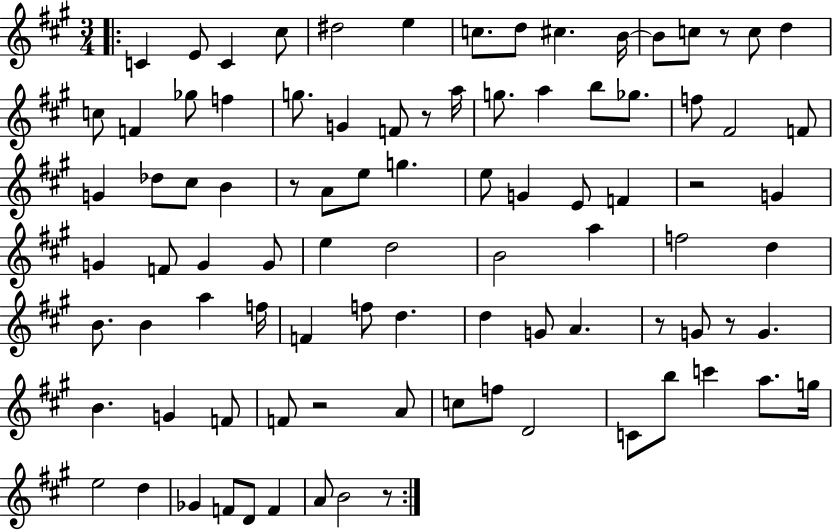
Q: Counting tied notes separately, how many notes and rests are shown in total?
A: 92